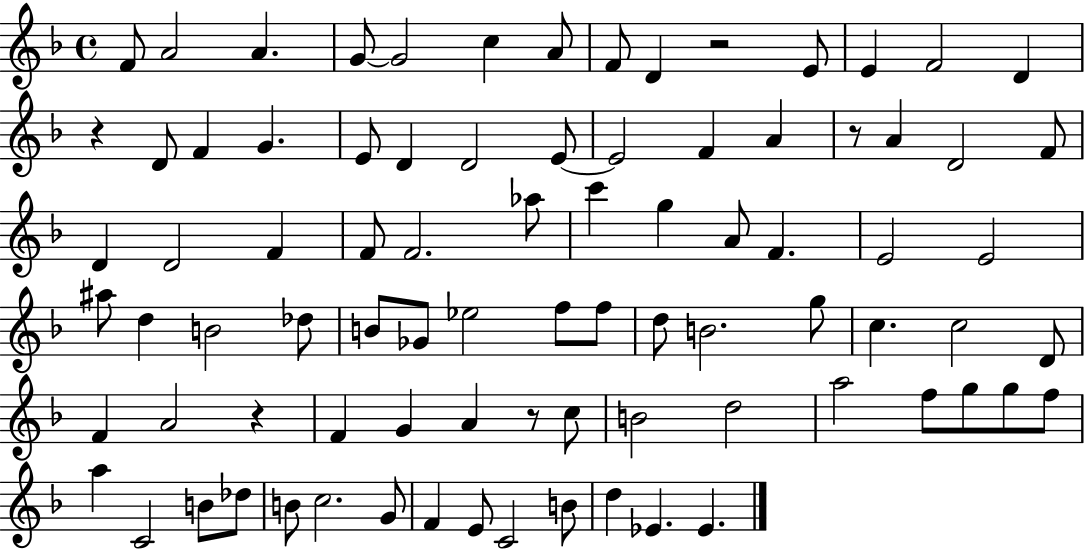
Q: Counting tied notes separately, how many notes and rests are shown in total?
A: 85